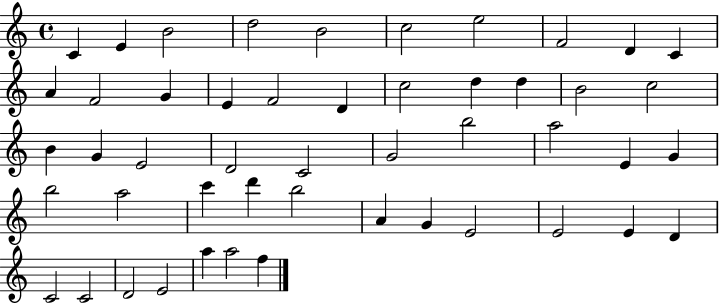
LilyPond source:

{
  \clef treble
  \time 4/4
  \defaultTimeSignature
  \key c \major
  c'4 e'4 b'2 | d''2 b'2 | c''2 e''2 | f'2 d'4 c'4 | \break a'4 f'2 g'4 | e'4 f'2 d'4 | c''2 d''4 d''4 | b'2 c''2 | \break b'4 g'4 e'2 | d'2 c'2 | g'2 b''2 | a''2 e'4 g'4 | \break b''2 a''2 | c'''4 d'''4 b''2 | a'4 g'4 e'2 | e'2 e'4 d'4 | \break c'2 c'2 | d'2 e'2 | a''4 a''2 f''4 | \bar "|."
}